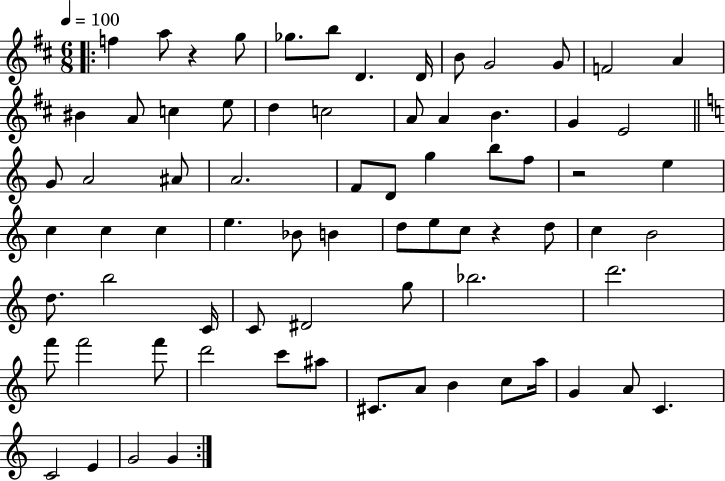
{
  \clef treble
  \numericTimeSignature
  \time 6/8
  \key d \major
  \tempo 4 = 100
  \repeat volta 2 { \bar ".|:" f''4 a''8 r4 g''8 | ges''8. b''8 d'4. d'16 | b'8 g'2 g'8 | f'2 a'4 | \break bis'4 a'8 c''4 e''8 | d''4 c''2 | a'8 a'4 b'4. | g'4 e'2 | \break \bar "||" \break \key c \major g'8 a'2 ais'8 | a'2. | f'8 d'8 g''4 b''8 f''8 | r2 e''4 | \break c''4 c''4 c''4 | e''4. bes'8 b'4 | d''8 e''8 c''8 r4 d''8 | c''4 b'2 | \break d''8. b''2 c'16 | c'8 dis'2 g''8 | bes''2. | d'''2. | \break f'''8 f'''2 f'''8 | d'''2 c'''8 ais''8 | cis'8. a'8 b'4 c''8 a''16 | g'4 a'8 c'4. | \break c'2 e'4 | g'2 g'4 | }
}